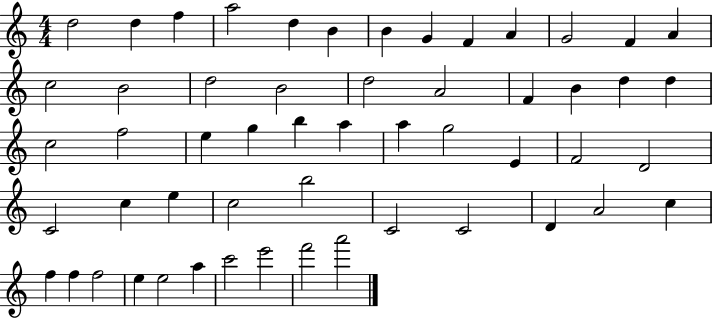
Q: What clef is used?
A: treble